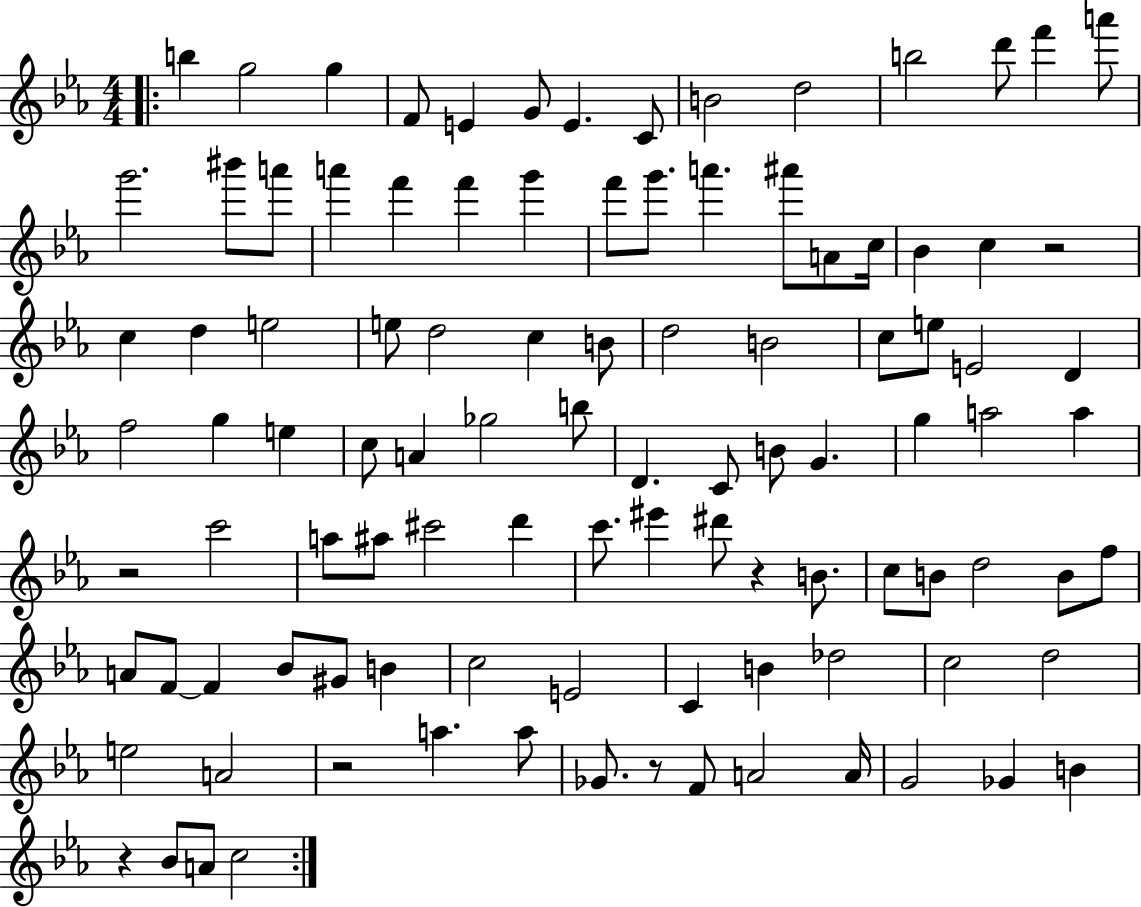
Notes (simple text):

B5/q G5/h G5/q F4/e E4/q G4/e E4/q. C4/e B4/h D5/h B5/h D6/e F6/q A6/e G6/h. B#6/e A6/e A6/q F6/q F6/q G6/q F6/e G6/e. A6/q. A#6/e A4/e C5/s Bb4/q C5/q R/h C5/q D5/q E5/h E5/e D5/h C5/q B4/e D5/h B4/h C5/e E5/e E4/h D4/q F5/h G5/q E5/q C5/e A4/q Gb5/h B5/e D4/q. C4/e B4/e G4/q. G5/q A5/h A5/q R/h C6/h A5/e A#5/e C#6/h D6/q C6/e. E#6/q D#6/e R/q B4/e. C5/e B4/e D5/h B4/e F5/e A4/e F4/e F4/q Bb4/e G#4/e B4/q C5/h E4/h C4/q B4/q Db5/h C5/h D5/h E5/h A4/h R/h A5/q. A5/e Gb4/e. R/e F4/e A4/h A4/s G4/h Gb4/q B4/q R/q Bb4/e A4/e C5/h